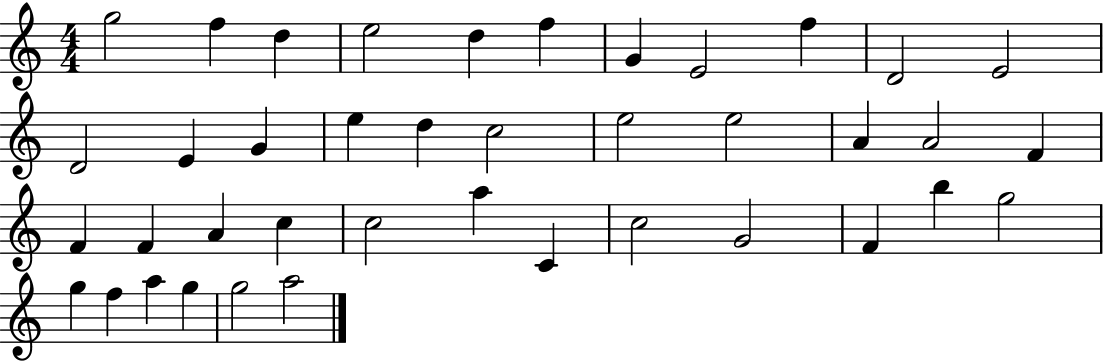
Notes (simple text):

G5/h F5/q D5/q E5/h D5/q F5/q G4/q E4/h F5/q D4/h E4/h D4/h E4/q G4/q E5/q D5/q C5/h E5/h E5/h A4/q A4/h F4/q F4/q F4/q A4/q C5/q C5/h A5/q C4/q C5/h G4/h F4/q B5/q G5/h G5/q F5/q A5/q G5/q G5/h A5/h